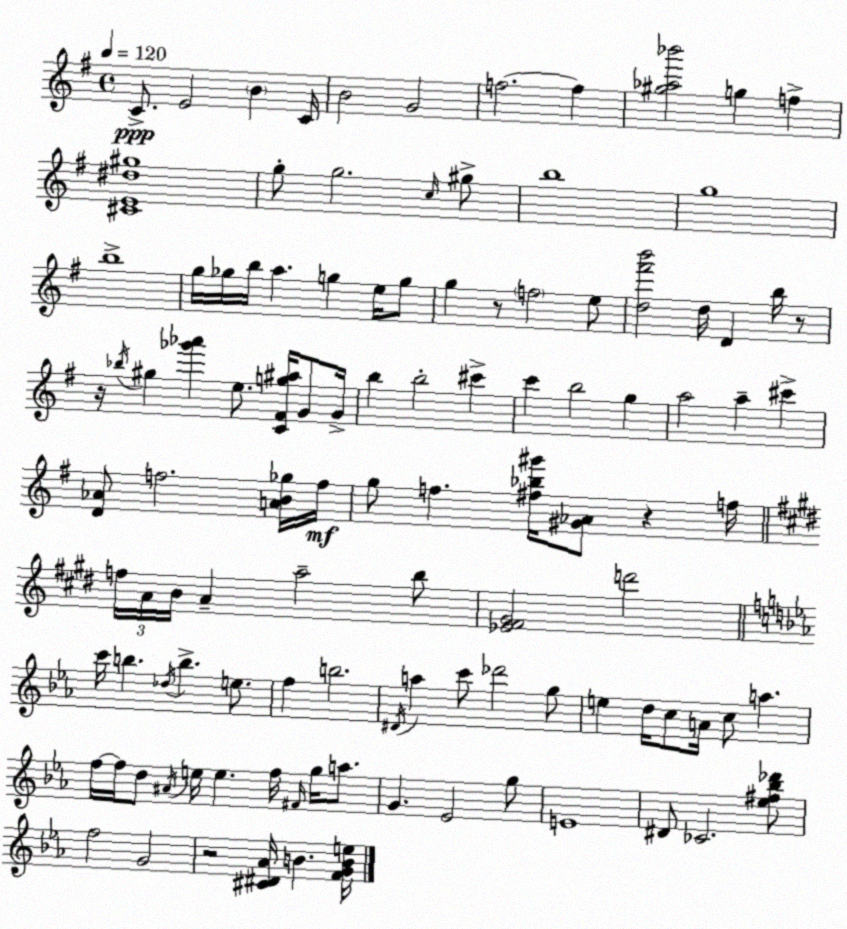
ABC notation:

X:1
T:
M:C
L:1/8
Q:1/4=120
K:G
!ppp!!accent!C3/2 E4 B2 C/2 | B4 G4 | =f6- =f2 | [^g_a_b']4 =g2 !accent!=f2 |
[^CE^d^g]8 | .g g6 {c/2} !accent!^g | b8 | g8 |
!accent!b8 | g/2 _g/2 b/2 a3 =g2 e/2 =g | g2 z =f4 e | [df'b']4 d/2 D2 b/2 z |
z/2 {/_b/2} ^g2 [_g'_a']2 e3/2 [CF=g^a]/2 =G !accent!=G/2 | b2 .b4 !accent!^c'2 | c'2 b4 g2 | a4 !tenuto!a2 !accent!^c'2 |
[D_A] =f6 [=AB_g]/2 !mf!=f/2 | g =f3 [^f_b^g']/2 [^G_A] z2 =f/2 ||
K:E
(3=f/2 A/2 B/2 !tenuto!A2 !tenuto!a4 b | [_EFG]4 =d'4 ||
K:Cm
c'/2 =b3 {/_d/2} !accent!=b3 =e3/2 | f2 =b6 | {/^D/2} =a2 c' _d'4 g | =e2 d/2 c =A/2 c =a3 |
f/2- f/2 d {/^A/2} =e/2 =e3 f/2 {^F/2} g/2 =a3/2 | G3 E4 g | =E8 | ^D _C6 [e^fb_d'] |
f4 G4 | z4 [^C^DA]/2 =B3 [FG=B=e]/2 |]